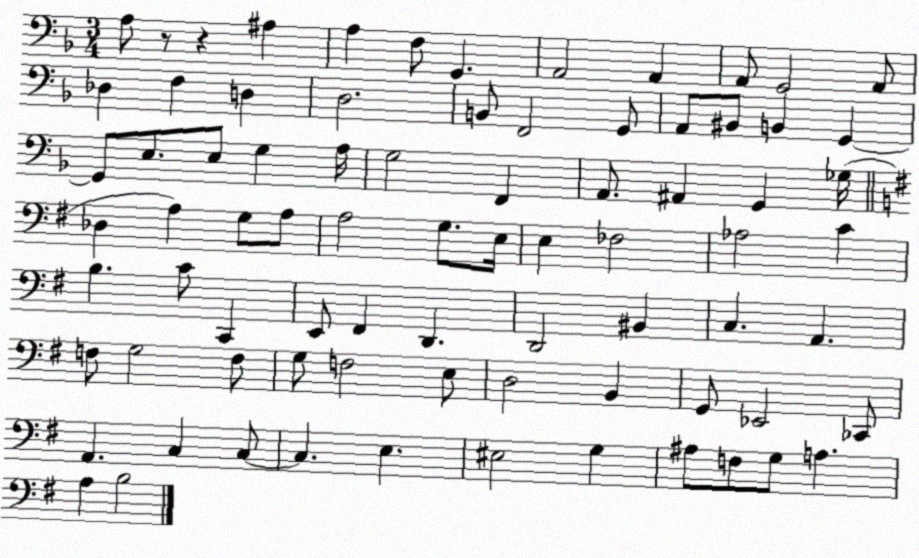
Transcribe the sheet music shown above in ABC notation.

X:1
T:
M:3/4
L:1/8
K:F clef=bass
A, z z2 ^A,2 | A,2 F, G,,3 | A,,4 A,,2 | A,, G,,4 A,, |
_D,2 F,2 =D,2 | D,6 | =B,, F,,4 G,, | A,, ^B,, =B,,2 G,,2- |
G,, E,3/2 E, G,2 A,/2 | G,4 F,,2 | A,,3/2 ^A,,2 G,,2 (_G,/2 ||
K:Em clef=bass
_D,2 A,2) G, A, | A,4 G,3/2 E,/2 | E,2 _F,4 | _A,4 C2 |
B,3 C C,,2 | E,, F,,2 D,,3 | D,,4 ^B,,2 | C,3 A,,3 |
=F, G,4 =F, | G, =F,4 E, | D,4 B,,2 | G,, _E,,4 _C,, |
A,,3 C,2 C,- | C,3 E,3 | ^E,4 G,2 | ^A, =F, G, =A,3 |
A,2 B,4 |]